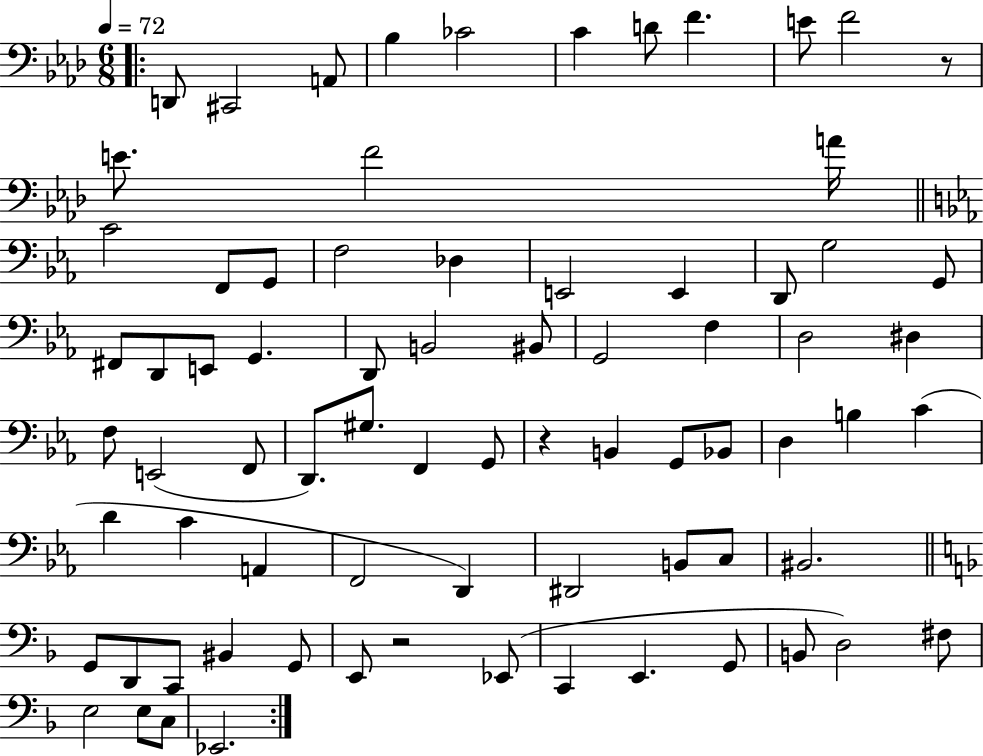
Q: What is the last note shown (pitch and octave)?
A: Eb2